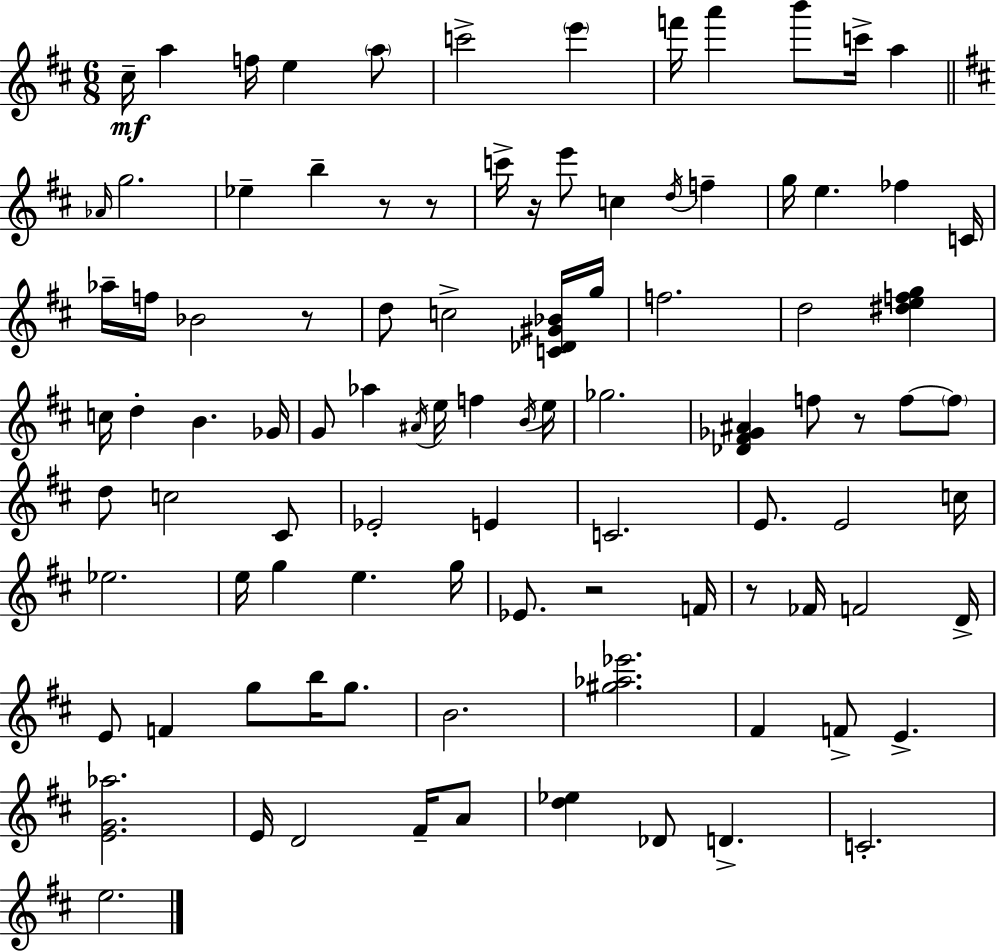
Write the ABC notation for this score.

X:1
T:
M:6/8
L:1/8
K:D
!mf!!tenuto!c/2 a2 =f/2 e2 a | !accent!=c'4 e'2 | =f'/2 a'2 b' !accent!=c'/2 a2 ||
K:D
{_A/2} g6 | !tenuto!_e2 !tenuto!b2 z z | !accent!=c'/2 z/2 e' =c2 {/d/2} !tenuto!=f2 | g/2 e3 _f2 =C/2 |
!tenuto!_a/2 =f/2 _B4 z | d !accent!=c4 [=C_D^G_B]/2 =g/2 | =f6 | d4 [^de=fg]2 |
=c/2 .d2 B3 _G/2 | G _a2 {/^A/2} e/2 =f2 {/B/2} e/2 | _g6 | [_DF_G^A]2 =f z =f- =f |
d =c4 ^C | ._E4 =E2 | =C6 | E3/2 E4 =c/2 |
_e6 | e/2 g2 e3 g/2 | _E3/2 z4 =F/2 | z _F/2 =F4 !accent!D/2 |
E =F2 g b/2 g3/2 | B6 | [^g_a_e']6 | F2 !accent!=F !accent!E3 |
[EG_a]6 | E/2 D4 !tenuto!F/2 A | [d_e]2 _D !accent!=D3 | .=C6 |
e6 |]